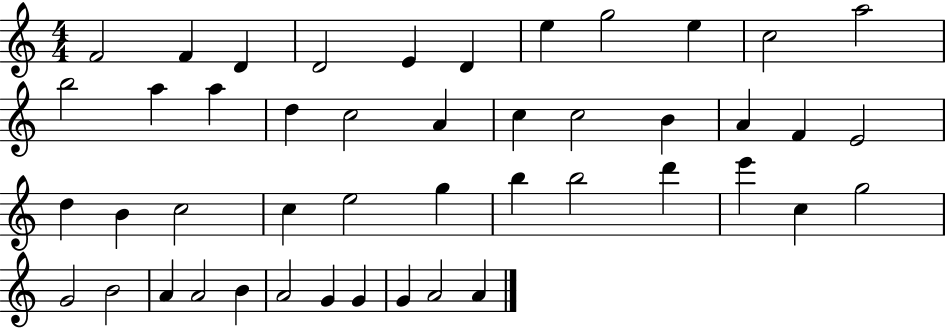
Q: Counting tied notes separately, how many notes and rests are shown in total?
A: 46